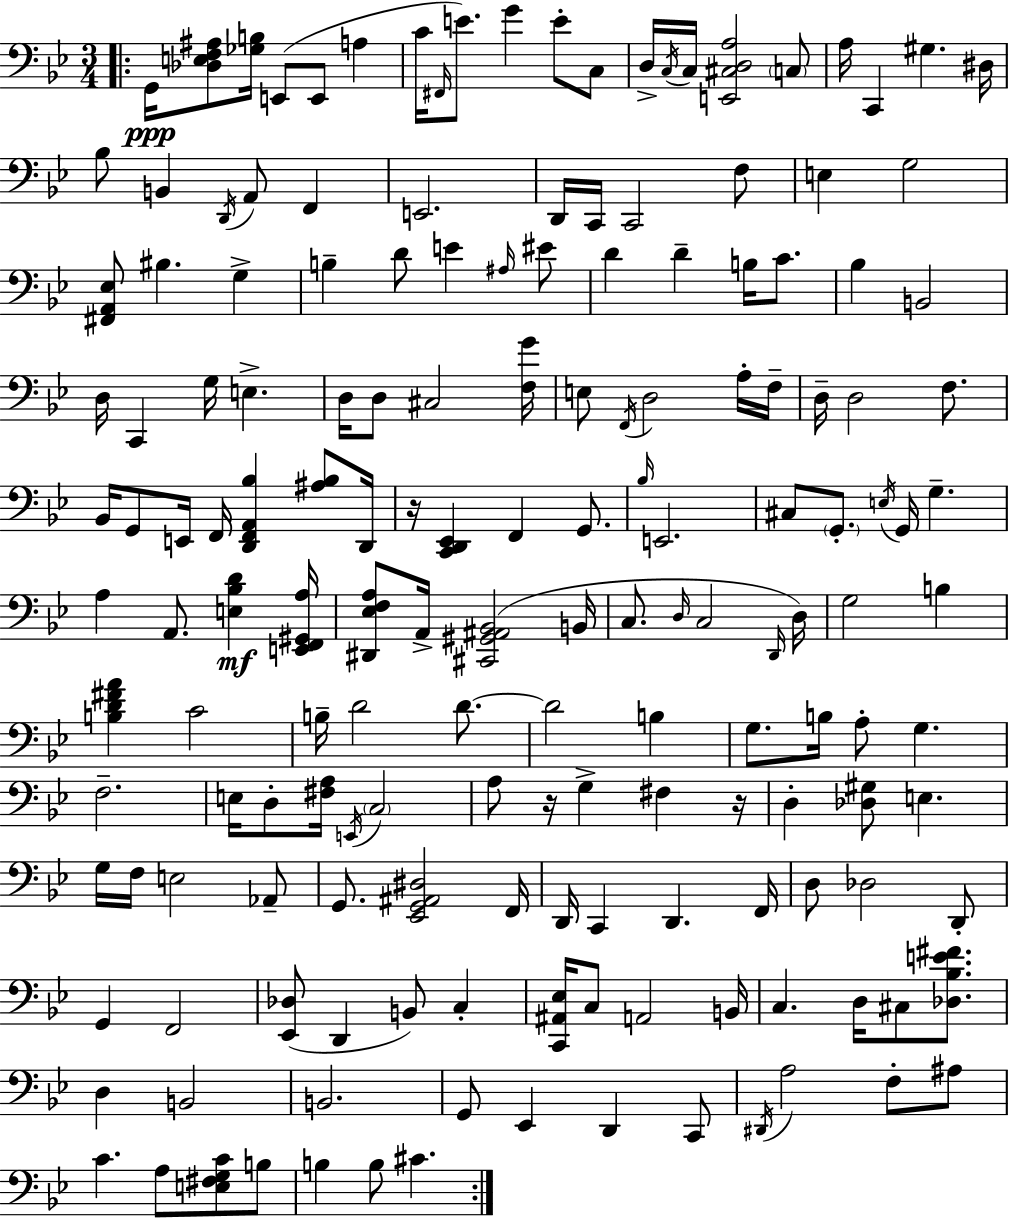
G2/s [Db3,E3,F3,A#3]/e [Gb3,B3]/s E2/e E2/e A3/q C4/s {F#2/s} E4/e. G4/q E4/e C3/e D3/s {C3/s} C3/s [E2,C#3,D3,A3]/h C3/e A3/s C2/q G#3/q. D#3/s Bb3/e B2/q {D2/s} A2/e F2/q E2/h. D2/s C2/s C2/h F3/e E3/q G3/h [F#2,A2,Eb3]/e B#3/q. G3/q B3/q D4/e E4/q {A#3/s} E#4/e D4/q D4/q B3/s C4/e. Bb3/q B2/h D3/s C2/q G3/s E3/q. D3/s D3/e C#3/h [F3,G4]/s E3/e {F2/s} D3/h A3/s F3/s D3/s D3/h F3/e. Bb2/s G2/e E2/s F2/s [D2,F2,A2,Bb3]/q [A#3,Bb3]/e D2/s R/s [C2,D2,Eb2]/q F2/q G2/e. {Bb3/s} E2/h. C#3/e G2/e. {E3/s} G2/s G3/q. A3/q A2/e. [E3,Bb3,D4]/q [E2,F2,G#2,A3]/s [D#2,Eb3,F3,A3]/e A2/s [C#2,G#2,A#2,Bb2]/h B2/s C3/e. {D3/s} C3/h {D2/s} D3/s G3/h B3/q [B3,D4,F#4,A4]/q C4/h B3/s D4/h D4/e. D4/h B3/q G3/e. B3/s A3/e G3/q. F3/h. E3/s D3/e [F#3,A3]/s {E2/s} C3/h A3/e R/s G3/q F#3/q R/s D3/q [Db3,G#3]/e E3/q. G3/s F3/s E3/h Ab2/e G2/e. [Eb2,G2,A#2,D#3]/h F2/s D2/s C2/q D2/q. F2/s D3/e Db3/h D2/e G2/q F2/h [Eb2,Db3]/e D2/q B2/e C3/q [C2,A#2,Eb3]/s C3/e A2/h B2/s C3/q. D3/s C#3/e [Db3,Bb3,E4,F#4]/e. D3/q B2/h B2/h. G2/e Eb2/q D2/q C2/e {D#2/s} A3/h F3/e A#3/e C4/q. A3/e [E3,F#3,G3,C4]/e B3/e B3/q B3/e C#4/q.